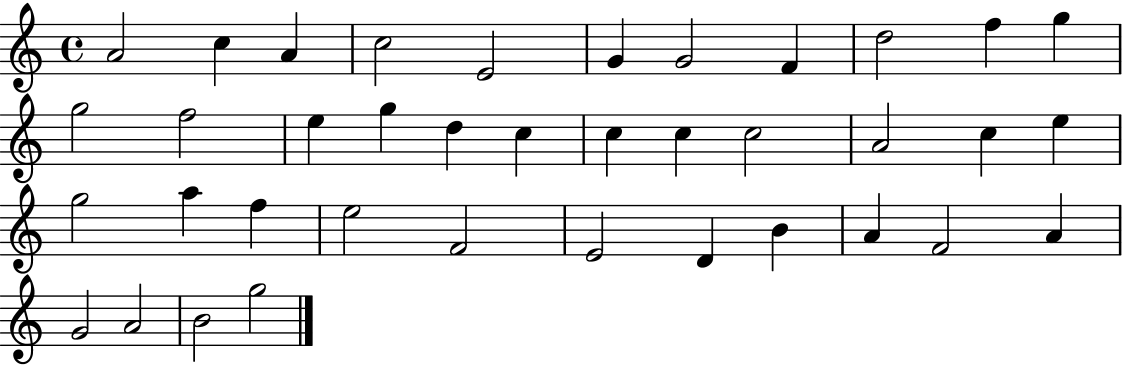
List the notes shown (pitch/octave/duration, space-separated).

A4/h C5/q A4/q C5/h E4/h G4/q G4/h F4/q D5/h F5/q G5/q G5/h F5/h E5/q G5/q D5/q C5/q C5/q C5/q C5/h A4/h C5/q E5/q G5/h A5/q F5/q E5/h F4/h E4/h D4/q B4/q A4/q F4/h A4/q G4/h A4/h B4/h G5/h